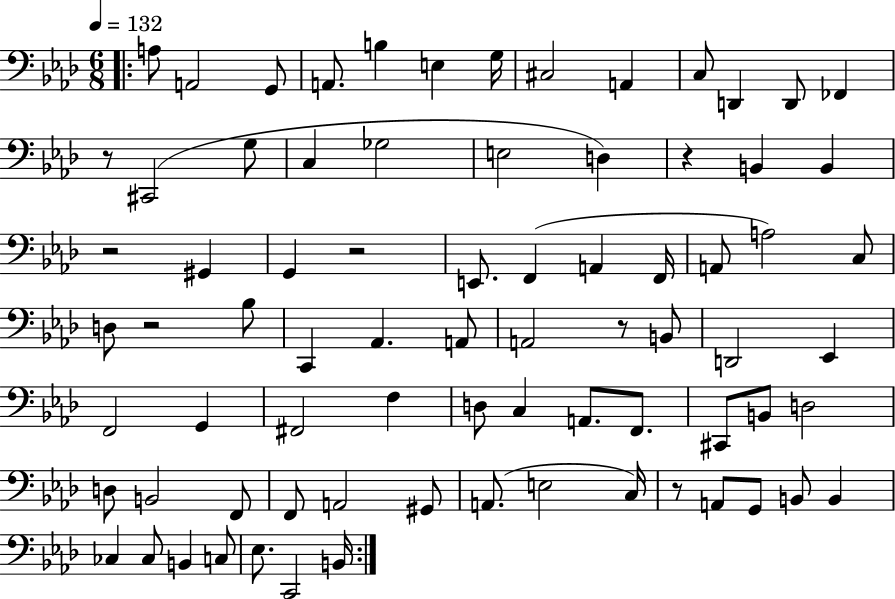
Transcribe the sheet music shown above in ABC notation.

X:1
T:
M:6/8
L:1/8
Q:1/4=132
K:Ab clef=bass
|: =A, =A,,4 G,, | =A,,3/2 =B,2 =E,2 G,/2 | ^C,4 =A,,2 | C, =D,,2 =D,, _F,,2 |
z (^C,,4 G, | C,2 _G,4 | =E,4 =D,2) | z2 =B,,2 =B,,2 |
z4 ^G,,2 | G,,2 z4 | =E,,3/2 (F,,2 =A,,2 F,,/2 | =A,, =A,4) C, |
=D, z4 B, | C,,2 A,,3 =A,, | =A,,4 z =B,, | =D,,4 E,,2 |
F,,4 G,,2 | ^F,,4 =F,2 | =D, C,2 =A,,3/2 F,,3/2 | ^C,, =B,, =D,4 |
=D, =B,,4 F,, | F,, =A,,4 ^G,, | (=A,,3/2 =E,4 C,/2) | z =A,, G,, =B,, =B,,2 |
_C,2 _C, =B,,2 =C, | E,3/2 C,,4 =B,,/2 :|